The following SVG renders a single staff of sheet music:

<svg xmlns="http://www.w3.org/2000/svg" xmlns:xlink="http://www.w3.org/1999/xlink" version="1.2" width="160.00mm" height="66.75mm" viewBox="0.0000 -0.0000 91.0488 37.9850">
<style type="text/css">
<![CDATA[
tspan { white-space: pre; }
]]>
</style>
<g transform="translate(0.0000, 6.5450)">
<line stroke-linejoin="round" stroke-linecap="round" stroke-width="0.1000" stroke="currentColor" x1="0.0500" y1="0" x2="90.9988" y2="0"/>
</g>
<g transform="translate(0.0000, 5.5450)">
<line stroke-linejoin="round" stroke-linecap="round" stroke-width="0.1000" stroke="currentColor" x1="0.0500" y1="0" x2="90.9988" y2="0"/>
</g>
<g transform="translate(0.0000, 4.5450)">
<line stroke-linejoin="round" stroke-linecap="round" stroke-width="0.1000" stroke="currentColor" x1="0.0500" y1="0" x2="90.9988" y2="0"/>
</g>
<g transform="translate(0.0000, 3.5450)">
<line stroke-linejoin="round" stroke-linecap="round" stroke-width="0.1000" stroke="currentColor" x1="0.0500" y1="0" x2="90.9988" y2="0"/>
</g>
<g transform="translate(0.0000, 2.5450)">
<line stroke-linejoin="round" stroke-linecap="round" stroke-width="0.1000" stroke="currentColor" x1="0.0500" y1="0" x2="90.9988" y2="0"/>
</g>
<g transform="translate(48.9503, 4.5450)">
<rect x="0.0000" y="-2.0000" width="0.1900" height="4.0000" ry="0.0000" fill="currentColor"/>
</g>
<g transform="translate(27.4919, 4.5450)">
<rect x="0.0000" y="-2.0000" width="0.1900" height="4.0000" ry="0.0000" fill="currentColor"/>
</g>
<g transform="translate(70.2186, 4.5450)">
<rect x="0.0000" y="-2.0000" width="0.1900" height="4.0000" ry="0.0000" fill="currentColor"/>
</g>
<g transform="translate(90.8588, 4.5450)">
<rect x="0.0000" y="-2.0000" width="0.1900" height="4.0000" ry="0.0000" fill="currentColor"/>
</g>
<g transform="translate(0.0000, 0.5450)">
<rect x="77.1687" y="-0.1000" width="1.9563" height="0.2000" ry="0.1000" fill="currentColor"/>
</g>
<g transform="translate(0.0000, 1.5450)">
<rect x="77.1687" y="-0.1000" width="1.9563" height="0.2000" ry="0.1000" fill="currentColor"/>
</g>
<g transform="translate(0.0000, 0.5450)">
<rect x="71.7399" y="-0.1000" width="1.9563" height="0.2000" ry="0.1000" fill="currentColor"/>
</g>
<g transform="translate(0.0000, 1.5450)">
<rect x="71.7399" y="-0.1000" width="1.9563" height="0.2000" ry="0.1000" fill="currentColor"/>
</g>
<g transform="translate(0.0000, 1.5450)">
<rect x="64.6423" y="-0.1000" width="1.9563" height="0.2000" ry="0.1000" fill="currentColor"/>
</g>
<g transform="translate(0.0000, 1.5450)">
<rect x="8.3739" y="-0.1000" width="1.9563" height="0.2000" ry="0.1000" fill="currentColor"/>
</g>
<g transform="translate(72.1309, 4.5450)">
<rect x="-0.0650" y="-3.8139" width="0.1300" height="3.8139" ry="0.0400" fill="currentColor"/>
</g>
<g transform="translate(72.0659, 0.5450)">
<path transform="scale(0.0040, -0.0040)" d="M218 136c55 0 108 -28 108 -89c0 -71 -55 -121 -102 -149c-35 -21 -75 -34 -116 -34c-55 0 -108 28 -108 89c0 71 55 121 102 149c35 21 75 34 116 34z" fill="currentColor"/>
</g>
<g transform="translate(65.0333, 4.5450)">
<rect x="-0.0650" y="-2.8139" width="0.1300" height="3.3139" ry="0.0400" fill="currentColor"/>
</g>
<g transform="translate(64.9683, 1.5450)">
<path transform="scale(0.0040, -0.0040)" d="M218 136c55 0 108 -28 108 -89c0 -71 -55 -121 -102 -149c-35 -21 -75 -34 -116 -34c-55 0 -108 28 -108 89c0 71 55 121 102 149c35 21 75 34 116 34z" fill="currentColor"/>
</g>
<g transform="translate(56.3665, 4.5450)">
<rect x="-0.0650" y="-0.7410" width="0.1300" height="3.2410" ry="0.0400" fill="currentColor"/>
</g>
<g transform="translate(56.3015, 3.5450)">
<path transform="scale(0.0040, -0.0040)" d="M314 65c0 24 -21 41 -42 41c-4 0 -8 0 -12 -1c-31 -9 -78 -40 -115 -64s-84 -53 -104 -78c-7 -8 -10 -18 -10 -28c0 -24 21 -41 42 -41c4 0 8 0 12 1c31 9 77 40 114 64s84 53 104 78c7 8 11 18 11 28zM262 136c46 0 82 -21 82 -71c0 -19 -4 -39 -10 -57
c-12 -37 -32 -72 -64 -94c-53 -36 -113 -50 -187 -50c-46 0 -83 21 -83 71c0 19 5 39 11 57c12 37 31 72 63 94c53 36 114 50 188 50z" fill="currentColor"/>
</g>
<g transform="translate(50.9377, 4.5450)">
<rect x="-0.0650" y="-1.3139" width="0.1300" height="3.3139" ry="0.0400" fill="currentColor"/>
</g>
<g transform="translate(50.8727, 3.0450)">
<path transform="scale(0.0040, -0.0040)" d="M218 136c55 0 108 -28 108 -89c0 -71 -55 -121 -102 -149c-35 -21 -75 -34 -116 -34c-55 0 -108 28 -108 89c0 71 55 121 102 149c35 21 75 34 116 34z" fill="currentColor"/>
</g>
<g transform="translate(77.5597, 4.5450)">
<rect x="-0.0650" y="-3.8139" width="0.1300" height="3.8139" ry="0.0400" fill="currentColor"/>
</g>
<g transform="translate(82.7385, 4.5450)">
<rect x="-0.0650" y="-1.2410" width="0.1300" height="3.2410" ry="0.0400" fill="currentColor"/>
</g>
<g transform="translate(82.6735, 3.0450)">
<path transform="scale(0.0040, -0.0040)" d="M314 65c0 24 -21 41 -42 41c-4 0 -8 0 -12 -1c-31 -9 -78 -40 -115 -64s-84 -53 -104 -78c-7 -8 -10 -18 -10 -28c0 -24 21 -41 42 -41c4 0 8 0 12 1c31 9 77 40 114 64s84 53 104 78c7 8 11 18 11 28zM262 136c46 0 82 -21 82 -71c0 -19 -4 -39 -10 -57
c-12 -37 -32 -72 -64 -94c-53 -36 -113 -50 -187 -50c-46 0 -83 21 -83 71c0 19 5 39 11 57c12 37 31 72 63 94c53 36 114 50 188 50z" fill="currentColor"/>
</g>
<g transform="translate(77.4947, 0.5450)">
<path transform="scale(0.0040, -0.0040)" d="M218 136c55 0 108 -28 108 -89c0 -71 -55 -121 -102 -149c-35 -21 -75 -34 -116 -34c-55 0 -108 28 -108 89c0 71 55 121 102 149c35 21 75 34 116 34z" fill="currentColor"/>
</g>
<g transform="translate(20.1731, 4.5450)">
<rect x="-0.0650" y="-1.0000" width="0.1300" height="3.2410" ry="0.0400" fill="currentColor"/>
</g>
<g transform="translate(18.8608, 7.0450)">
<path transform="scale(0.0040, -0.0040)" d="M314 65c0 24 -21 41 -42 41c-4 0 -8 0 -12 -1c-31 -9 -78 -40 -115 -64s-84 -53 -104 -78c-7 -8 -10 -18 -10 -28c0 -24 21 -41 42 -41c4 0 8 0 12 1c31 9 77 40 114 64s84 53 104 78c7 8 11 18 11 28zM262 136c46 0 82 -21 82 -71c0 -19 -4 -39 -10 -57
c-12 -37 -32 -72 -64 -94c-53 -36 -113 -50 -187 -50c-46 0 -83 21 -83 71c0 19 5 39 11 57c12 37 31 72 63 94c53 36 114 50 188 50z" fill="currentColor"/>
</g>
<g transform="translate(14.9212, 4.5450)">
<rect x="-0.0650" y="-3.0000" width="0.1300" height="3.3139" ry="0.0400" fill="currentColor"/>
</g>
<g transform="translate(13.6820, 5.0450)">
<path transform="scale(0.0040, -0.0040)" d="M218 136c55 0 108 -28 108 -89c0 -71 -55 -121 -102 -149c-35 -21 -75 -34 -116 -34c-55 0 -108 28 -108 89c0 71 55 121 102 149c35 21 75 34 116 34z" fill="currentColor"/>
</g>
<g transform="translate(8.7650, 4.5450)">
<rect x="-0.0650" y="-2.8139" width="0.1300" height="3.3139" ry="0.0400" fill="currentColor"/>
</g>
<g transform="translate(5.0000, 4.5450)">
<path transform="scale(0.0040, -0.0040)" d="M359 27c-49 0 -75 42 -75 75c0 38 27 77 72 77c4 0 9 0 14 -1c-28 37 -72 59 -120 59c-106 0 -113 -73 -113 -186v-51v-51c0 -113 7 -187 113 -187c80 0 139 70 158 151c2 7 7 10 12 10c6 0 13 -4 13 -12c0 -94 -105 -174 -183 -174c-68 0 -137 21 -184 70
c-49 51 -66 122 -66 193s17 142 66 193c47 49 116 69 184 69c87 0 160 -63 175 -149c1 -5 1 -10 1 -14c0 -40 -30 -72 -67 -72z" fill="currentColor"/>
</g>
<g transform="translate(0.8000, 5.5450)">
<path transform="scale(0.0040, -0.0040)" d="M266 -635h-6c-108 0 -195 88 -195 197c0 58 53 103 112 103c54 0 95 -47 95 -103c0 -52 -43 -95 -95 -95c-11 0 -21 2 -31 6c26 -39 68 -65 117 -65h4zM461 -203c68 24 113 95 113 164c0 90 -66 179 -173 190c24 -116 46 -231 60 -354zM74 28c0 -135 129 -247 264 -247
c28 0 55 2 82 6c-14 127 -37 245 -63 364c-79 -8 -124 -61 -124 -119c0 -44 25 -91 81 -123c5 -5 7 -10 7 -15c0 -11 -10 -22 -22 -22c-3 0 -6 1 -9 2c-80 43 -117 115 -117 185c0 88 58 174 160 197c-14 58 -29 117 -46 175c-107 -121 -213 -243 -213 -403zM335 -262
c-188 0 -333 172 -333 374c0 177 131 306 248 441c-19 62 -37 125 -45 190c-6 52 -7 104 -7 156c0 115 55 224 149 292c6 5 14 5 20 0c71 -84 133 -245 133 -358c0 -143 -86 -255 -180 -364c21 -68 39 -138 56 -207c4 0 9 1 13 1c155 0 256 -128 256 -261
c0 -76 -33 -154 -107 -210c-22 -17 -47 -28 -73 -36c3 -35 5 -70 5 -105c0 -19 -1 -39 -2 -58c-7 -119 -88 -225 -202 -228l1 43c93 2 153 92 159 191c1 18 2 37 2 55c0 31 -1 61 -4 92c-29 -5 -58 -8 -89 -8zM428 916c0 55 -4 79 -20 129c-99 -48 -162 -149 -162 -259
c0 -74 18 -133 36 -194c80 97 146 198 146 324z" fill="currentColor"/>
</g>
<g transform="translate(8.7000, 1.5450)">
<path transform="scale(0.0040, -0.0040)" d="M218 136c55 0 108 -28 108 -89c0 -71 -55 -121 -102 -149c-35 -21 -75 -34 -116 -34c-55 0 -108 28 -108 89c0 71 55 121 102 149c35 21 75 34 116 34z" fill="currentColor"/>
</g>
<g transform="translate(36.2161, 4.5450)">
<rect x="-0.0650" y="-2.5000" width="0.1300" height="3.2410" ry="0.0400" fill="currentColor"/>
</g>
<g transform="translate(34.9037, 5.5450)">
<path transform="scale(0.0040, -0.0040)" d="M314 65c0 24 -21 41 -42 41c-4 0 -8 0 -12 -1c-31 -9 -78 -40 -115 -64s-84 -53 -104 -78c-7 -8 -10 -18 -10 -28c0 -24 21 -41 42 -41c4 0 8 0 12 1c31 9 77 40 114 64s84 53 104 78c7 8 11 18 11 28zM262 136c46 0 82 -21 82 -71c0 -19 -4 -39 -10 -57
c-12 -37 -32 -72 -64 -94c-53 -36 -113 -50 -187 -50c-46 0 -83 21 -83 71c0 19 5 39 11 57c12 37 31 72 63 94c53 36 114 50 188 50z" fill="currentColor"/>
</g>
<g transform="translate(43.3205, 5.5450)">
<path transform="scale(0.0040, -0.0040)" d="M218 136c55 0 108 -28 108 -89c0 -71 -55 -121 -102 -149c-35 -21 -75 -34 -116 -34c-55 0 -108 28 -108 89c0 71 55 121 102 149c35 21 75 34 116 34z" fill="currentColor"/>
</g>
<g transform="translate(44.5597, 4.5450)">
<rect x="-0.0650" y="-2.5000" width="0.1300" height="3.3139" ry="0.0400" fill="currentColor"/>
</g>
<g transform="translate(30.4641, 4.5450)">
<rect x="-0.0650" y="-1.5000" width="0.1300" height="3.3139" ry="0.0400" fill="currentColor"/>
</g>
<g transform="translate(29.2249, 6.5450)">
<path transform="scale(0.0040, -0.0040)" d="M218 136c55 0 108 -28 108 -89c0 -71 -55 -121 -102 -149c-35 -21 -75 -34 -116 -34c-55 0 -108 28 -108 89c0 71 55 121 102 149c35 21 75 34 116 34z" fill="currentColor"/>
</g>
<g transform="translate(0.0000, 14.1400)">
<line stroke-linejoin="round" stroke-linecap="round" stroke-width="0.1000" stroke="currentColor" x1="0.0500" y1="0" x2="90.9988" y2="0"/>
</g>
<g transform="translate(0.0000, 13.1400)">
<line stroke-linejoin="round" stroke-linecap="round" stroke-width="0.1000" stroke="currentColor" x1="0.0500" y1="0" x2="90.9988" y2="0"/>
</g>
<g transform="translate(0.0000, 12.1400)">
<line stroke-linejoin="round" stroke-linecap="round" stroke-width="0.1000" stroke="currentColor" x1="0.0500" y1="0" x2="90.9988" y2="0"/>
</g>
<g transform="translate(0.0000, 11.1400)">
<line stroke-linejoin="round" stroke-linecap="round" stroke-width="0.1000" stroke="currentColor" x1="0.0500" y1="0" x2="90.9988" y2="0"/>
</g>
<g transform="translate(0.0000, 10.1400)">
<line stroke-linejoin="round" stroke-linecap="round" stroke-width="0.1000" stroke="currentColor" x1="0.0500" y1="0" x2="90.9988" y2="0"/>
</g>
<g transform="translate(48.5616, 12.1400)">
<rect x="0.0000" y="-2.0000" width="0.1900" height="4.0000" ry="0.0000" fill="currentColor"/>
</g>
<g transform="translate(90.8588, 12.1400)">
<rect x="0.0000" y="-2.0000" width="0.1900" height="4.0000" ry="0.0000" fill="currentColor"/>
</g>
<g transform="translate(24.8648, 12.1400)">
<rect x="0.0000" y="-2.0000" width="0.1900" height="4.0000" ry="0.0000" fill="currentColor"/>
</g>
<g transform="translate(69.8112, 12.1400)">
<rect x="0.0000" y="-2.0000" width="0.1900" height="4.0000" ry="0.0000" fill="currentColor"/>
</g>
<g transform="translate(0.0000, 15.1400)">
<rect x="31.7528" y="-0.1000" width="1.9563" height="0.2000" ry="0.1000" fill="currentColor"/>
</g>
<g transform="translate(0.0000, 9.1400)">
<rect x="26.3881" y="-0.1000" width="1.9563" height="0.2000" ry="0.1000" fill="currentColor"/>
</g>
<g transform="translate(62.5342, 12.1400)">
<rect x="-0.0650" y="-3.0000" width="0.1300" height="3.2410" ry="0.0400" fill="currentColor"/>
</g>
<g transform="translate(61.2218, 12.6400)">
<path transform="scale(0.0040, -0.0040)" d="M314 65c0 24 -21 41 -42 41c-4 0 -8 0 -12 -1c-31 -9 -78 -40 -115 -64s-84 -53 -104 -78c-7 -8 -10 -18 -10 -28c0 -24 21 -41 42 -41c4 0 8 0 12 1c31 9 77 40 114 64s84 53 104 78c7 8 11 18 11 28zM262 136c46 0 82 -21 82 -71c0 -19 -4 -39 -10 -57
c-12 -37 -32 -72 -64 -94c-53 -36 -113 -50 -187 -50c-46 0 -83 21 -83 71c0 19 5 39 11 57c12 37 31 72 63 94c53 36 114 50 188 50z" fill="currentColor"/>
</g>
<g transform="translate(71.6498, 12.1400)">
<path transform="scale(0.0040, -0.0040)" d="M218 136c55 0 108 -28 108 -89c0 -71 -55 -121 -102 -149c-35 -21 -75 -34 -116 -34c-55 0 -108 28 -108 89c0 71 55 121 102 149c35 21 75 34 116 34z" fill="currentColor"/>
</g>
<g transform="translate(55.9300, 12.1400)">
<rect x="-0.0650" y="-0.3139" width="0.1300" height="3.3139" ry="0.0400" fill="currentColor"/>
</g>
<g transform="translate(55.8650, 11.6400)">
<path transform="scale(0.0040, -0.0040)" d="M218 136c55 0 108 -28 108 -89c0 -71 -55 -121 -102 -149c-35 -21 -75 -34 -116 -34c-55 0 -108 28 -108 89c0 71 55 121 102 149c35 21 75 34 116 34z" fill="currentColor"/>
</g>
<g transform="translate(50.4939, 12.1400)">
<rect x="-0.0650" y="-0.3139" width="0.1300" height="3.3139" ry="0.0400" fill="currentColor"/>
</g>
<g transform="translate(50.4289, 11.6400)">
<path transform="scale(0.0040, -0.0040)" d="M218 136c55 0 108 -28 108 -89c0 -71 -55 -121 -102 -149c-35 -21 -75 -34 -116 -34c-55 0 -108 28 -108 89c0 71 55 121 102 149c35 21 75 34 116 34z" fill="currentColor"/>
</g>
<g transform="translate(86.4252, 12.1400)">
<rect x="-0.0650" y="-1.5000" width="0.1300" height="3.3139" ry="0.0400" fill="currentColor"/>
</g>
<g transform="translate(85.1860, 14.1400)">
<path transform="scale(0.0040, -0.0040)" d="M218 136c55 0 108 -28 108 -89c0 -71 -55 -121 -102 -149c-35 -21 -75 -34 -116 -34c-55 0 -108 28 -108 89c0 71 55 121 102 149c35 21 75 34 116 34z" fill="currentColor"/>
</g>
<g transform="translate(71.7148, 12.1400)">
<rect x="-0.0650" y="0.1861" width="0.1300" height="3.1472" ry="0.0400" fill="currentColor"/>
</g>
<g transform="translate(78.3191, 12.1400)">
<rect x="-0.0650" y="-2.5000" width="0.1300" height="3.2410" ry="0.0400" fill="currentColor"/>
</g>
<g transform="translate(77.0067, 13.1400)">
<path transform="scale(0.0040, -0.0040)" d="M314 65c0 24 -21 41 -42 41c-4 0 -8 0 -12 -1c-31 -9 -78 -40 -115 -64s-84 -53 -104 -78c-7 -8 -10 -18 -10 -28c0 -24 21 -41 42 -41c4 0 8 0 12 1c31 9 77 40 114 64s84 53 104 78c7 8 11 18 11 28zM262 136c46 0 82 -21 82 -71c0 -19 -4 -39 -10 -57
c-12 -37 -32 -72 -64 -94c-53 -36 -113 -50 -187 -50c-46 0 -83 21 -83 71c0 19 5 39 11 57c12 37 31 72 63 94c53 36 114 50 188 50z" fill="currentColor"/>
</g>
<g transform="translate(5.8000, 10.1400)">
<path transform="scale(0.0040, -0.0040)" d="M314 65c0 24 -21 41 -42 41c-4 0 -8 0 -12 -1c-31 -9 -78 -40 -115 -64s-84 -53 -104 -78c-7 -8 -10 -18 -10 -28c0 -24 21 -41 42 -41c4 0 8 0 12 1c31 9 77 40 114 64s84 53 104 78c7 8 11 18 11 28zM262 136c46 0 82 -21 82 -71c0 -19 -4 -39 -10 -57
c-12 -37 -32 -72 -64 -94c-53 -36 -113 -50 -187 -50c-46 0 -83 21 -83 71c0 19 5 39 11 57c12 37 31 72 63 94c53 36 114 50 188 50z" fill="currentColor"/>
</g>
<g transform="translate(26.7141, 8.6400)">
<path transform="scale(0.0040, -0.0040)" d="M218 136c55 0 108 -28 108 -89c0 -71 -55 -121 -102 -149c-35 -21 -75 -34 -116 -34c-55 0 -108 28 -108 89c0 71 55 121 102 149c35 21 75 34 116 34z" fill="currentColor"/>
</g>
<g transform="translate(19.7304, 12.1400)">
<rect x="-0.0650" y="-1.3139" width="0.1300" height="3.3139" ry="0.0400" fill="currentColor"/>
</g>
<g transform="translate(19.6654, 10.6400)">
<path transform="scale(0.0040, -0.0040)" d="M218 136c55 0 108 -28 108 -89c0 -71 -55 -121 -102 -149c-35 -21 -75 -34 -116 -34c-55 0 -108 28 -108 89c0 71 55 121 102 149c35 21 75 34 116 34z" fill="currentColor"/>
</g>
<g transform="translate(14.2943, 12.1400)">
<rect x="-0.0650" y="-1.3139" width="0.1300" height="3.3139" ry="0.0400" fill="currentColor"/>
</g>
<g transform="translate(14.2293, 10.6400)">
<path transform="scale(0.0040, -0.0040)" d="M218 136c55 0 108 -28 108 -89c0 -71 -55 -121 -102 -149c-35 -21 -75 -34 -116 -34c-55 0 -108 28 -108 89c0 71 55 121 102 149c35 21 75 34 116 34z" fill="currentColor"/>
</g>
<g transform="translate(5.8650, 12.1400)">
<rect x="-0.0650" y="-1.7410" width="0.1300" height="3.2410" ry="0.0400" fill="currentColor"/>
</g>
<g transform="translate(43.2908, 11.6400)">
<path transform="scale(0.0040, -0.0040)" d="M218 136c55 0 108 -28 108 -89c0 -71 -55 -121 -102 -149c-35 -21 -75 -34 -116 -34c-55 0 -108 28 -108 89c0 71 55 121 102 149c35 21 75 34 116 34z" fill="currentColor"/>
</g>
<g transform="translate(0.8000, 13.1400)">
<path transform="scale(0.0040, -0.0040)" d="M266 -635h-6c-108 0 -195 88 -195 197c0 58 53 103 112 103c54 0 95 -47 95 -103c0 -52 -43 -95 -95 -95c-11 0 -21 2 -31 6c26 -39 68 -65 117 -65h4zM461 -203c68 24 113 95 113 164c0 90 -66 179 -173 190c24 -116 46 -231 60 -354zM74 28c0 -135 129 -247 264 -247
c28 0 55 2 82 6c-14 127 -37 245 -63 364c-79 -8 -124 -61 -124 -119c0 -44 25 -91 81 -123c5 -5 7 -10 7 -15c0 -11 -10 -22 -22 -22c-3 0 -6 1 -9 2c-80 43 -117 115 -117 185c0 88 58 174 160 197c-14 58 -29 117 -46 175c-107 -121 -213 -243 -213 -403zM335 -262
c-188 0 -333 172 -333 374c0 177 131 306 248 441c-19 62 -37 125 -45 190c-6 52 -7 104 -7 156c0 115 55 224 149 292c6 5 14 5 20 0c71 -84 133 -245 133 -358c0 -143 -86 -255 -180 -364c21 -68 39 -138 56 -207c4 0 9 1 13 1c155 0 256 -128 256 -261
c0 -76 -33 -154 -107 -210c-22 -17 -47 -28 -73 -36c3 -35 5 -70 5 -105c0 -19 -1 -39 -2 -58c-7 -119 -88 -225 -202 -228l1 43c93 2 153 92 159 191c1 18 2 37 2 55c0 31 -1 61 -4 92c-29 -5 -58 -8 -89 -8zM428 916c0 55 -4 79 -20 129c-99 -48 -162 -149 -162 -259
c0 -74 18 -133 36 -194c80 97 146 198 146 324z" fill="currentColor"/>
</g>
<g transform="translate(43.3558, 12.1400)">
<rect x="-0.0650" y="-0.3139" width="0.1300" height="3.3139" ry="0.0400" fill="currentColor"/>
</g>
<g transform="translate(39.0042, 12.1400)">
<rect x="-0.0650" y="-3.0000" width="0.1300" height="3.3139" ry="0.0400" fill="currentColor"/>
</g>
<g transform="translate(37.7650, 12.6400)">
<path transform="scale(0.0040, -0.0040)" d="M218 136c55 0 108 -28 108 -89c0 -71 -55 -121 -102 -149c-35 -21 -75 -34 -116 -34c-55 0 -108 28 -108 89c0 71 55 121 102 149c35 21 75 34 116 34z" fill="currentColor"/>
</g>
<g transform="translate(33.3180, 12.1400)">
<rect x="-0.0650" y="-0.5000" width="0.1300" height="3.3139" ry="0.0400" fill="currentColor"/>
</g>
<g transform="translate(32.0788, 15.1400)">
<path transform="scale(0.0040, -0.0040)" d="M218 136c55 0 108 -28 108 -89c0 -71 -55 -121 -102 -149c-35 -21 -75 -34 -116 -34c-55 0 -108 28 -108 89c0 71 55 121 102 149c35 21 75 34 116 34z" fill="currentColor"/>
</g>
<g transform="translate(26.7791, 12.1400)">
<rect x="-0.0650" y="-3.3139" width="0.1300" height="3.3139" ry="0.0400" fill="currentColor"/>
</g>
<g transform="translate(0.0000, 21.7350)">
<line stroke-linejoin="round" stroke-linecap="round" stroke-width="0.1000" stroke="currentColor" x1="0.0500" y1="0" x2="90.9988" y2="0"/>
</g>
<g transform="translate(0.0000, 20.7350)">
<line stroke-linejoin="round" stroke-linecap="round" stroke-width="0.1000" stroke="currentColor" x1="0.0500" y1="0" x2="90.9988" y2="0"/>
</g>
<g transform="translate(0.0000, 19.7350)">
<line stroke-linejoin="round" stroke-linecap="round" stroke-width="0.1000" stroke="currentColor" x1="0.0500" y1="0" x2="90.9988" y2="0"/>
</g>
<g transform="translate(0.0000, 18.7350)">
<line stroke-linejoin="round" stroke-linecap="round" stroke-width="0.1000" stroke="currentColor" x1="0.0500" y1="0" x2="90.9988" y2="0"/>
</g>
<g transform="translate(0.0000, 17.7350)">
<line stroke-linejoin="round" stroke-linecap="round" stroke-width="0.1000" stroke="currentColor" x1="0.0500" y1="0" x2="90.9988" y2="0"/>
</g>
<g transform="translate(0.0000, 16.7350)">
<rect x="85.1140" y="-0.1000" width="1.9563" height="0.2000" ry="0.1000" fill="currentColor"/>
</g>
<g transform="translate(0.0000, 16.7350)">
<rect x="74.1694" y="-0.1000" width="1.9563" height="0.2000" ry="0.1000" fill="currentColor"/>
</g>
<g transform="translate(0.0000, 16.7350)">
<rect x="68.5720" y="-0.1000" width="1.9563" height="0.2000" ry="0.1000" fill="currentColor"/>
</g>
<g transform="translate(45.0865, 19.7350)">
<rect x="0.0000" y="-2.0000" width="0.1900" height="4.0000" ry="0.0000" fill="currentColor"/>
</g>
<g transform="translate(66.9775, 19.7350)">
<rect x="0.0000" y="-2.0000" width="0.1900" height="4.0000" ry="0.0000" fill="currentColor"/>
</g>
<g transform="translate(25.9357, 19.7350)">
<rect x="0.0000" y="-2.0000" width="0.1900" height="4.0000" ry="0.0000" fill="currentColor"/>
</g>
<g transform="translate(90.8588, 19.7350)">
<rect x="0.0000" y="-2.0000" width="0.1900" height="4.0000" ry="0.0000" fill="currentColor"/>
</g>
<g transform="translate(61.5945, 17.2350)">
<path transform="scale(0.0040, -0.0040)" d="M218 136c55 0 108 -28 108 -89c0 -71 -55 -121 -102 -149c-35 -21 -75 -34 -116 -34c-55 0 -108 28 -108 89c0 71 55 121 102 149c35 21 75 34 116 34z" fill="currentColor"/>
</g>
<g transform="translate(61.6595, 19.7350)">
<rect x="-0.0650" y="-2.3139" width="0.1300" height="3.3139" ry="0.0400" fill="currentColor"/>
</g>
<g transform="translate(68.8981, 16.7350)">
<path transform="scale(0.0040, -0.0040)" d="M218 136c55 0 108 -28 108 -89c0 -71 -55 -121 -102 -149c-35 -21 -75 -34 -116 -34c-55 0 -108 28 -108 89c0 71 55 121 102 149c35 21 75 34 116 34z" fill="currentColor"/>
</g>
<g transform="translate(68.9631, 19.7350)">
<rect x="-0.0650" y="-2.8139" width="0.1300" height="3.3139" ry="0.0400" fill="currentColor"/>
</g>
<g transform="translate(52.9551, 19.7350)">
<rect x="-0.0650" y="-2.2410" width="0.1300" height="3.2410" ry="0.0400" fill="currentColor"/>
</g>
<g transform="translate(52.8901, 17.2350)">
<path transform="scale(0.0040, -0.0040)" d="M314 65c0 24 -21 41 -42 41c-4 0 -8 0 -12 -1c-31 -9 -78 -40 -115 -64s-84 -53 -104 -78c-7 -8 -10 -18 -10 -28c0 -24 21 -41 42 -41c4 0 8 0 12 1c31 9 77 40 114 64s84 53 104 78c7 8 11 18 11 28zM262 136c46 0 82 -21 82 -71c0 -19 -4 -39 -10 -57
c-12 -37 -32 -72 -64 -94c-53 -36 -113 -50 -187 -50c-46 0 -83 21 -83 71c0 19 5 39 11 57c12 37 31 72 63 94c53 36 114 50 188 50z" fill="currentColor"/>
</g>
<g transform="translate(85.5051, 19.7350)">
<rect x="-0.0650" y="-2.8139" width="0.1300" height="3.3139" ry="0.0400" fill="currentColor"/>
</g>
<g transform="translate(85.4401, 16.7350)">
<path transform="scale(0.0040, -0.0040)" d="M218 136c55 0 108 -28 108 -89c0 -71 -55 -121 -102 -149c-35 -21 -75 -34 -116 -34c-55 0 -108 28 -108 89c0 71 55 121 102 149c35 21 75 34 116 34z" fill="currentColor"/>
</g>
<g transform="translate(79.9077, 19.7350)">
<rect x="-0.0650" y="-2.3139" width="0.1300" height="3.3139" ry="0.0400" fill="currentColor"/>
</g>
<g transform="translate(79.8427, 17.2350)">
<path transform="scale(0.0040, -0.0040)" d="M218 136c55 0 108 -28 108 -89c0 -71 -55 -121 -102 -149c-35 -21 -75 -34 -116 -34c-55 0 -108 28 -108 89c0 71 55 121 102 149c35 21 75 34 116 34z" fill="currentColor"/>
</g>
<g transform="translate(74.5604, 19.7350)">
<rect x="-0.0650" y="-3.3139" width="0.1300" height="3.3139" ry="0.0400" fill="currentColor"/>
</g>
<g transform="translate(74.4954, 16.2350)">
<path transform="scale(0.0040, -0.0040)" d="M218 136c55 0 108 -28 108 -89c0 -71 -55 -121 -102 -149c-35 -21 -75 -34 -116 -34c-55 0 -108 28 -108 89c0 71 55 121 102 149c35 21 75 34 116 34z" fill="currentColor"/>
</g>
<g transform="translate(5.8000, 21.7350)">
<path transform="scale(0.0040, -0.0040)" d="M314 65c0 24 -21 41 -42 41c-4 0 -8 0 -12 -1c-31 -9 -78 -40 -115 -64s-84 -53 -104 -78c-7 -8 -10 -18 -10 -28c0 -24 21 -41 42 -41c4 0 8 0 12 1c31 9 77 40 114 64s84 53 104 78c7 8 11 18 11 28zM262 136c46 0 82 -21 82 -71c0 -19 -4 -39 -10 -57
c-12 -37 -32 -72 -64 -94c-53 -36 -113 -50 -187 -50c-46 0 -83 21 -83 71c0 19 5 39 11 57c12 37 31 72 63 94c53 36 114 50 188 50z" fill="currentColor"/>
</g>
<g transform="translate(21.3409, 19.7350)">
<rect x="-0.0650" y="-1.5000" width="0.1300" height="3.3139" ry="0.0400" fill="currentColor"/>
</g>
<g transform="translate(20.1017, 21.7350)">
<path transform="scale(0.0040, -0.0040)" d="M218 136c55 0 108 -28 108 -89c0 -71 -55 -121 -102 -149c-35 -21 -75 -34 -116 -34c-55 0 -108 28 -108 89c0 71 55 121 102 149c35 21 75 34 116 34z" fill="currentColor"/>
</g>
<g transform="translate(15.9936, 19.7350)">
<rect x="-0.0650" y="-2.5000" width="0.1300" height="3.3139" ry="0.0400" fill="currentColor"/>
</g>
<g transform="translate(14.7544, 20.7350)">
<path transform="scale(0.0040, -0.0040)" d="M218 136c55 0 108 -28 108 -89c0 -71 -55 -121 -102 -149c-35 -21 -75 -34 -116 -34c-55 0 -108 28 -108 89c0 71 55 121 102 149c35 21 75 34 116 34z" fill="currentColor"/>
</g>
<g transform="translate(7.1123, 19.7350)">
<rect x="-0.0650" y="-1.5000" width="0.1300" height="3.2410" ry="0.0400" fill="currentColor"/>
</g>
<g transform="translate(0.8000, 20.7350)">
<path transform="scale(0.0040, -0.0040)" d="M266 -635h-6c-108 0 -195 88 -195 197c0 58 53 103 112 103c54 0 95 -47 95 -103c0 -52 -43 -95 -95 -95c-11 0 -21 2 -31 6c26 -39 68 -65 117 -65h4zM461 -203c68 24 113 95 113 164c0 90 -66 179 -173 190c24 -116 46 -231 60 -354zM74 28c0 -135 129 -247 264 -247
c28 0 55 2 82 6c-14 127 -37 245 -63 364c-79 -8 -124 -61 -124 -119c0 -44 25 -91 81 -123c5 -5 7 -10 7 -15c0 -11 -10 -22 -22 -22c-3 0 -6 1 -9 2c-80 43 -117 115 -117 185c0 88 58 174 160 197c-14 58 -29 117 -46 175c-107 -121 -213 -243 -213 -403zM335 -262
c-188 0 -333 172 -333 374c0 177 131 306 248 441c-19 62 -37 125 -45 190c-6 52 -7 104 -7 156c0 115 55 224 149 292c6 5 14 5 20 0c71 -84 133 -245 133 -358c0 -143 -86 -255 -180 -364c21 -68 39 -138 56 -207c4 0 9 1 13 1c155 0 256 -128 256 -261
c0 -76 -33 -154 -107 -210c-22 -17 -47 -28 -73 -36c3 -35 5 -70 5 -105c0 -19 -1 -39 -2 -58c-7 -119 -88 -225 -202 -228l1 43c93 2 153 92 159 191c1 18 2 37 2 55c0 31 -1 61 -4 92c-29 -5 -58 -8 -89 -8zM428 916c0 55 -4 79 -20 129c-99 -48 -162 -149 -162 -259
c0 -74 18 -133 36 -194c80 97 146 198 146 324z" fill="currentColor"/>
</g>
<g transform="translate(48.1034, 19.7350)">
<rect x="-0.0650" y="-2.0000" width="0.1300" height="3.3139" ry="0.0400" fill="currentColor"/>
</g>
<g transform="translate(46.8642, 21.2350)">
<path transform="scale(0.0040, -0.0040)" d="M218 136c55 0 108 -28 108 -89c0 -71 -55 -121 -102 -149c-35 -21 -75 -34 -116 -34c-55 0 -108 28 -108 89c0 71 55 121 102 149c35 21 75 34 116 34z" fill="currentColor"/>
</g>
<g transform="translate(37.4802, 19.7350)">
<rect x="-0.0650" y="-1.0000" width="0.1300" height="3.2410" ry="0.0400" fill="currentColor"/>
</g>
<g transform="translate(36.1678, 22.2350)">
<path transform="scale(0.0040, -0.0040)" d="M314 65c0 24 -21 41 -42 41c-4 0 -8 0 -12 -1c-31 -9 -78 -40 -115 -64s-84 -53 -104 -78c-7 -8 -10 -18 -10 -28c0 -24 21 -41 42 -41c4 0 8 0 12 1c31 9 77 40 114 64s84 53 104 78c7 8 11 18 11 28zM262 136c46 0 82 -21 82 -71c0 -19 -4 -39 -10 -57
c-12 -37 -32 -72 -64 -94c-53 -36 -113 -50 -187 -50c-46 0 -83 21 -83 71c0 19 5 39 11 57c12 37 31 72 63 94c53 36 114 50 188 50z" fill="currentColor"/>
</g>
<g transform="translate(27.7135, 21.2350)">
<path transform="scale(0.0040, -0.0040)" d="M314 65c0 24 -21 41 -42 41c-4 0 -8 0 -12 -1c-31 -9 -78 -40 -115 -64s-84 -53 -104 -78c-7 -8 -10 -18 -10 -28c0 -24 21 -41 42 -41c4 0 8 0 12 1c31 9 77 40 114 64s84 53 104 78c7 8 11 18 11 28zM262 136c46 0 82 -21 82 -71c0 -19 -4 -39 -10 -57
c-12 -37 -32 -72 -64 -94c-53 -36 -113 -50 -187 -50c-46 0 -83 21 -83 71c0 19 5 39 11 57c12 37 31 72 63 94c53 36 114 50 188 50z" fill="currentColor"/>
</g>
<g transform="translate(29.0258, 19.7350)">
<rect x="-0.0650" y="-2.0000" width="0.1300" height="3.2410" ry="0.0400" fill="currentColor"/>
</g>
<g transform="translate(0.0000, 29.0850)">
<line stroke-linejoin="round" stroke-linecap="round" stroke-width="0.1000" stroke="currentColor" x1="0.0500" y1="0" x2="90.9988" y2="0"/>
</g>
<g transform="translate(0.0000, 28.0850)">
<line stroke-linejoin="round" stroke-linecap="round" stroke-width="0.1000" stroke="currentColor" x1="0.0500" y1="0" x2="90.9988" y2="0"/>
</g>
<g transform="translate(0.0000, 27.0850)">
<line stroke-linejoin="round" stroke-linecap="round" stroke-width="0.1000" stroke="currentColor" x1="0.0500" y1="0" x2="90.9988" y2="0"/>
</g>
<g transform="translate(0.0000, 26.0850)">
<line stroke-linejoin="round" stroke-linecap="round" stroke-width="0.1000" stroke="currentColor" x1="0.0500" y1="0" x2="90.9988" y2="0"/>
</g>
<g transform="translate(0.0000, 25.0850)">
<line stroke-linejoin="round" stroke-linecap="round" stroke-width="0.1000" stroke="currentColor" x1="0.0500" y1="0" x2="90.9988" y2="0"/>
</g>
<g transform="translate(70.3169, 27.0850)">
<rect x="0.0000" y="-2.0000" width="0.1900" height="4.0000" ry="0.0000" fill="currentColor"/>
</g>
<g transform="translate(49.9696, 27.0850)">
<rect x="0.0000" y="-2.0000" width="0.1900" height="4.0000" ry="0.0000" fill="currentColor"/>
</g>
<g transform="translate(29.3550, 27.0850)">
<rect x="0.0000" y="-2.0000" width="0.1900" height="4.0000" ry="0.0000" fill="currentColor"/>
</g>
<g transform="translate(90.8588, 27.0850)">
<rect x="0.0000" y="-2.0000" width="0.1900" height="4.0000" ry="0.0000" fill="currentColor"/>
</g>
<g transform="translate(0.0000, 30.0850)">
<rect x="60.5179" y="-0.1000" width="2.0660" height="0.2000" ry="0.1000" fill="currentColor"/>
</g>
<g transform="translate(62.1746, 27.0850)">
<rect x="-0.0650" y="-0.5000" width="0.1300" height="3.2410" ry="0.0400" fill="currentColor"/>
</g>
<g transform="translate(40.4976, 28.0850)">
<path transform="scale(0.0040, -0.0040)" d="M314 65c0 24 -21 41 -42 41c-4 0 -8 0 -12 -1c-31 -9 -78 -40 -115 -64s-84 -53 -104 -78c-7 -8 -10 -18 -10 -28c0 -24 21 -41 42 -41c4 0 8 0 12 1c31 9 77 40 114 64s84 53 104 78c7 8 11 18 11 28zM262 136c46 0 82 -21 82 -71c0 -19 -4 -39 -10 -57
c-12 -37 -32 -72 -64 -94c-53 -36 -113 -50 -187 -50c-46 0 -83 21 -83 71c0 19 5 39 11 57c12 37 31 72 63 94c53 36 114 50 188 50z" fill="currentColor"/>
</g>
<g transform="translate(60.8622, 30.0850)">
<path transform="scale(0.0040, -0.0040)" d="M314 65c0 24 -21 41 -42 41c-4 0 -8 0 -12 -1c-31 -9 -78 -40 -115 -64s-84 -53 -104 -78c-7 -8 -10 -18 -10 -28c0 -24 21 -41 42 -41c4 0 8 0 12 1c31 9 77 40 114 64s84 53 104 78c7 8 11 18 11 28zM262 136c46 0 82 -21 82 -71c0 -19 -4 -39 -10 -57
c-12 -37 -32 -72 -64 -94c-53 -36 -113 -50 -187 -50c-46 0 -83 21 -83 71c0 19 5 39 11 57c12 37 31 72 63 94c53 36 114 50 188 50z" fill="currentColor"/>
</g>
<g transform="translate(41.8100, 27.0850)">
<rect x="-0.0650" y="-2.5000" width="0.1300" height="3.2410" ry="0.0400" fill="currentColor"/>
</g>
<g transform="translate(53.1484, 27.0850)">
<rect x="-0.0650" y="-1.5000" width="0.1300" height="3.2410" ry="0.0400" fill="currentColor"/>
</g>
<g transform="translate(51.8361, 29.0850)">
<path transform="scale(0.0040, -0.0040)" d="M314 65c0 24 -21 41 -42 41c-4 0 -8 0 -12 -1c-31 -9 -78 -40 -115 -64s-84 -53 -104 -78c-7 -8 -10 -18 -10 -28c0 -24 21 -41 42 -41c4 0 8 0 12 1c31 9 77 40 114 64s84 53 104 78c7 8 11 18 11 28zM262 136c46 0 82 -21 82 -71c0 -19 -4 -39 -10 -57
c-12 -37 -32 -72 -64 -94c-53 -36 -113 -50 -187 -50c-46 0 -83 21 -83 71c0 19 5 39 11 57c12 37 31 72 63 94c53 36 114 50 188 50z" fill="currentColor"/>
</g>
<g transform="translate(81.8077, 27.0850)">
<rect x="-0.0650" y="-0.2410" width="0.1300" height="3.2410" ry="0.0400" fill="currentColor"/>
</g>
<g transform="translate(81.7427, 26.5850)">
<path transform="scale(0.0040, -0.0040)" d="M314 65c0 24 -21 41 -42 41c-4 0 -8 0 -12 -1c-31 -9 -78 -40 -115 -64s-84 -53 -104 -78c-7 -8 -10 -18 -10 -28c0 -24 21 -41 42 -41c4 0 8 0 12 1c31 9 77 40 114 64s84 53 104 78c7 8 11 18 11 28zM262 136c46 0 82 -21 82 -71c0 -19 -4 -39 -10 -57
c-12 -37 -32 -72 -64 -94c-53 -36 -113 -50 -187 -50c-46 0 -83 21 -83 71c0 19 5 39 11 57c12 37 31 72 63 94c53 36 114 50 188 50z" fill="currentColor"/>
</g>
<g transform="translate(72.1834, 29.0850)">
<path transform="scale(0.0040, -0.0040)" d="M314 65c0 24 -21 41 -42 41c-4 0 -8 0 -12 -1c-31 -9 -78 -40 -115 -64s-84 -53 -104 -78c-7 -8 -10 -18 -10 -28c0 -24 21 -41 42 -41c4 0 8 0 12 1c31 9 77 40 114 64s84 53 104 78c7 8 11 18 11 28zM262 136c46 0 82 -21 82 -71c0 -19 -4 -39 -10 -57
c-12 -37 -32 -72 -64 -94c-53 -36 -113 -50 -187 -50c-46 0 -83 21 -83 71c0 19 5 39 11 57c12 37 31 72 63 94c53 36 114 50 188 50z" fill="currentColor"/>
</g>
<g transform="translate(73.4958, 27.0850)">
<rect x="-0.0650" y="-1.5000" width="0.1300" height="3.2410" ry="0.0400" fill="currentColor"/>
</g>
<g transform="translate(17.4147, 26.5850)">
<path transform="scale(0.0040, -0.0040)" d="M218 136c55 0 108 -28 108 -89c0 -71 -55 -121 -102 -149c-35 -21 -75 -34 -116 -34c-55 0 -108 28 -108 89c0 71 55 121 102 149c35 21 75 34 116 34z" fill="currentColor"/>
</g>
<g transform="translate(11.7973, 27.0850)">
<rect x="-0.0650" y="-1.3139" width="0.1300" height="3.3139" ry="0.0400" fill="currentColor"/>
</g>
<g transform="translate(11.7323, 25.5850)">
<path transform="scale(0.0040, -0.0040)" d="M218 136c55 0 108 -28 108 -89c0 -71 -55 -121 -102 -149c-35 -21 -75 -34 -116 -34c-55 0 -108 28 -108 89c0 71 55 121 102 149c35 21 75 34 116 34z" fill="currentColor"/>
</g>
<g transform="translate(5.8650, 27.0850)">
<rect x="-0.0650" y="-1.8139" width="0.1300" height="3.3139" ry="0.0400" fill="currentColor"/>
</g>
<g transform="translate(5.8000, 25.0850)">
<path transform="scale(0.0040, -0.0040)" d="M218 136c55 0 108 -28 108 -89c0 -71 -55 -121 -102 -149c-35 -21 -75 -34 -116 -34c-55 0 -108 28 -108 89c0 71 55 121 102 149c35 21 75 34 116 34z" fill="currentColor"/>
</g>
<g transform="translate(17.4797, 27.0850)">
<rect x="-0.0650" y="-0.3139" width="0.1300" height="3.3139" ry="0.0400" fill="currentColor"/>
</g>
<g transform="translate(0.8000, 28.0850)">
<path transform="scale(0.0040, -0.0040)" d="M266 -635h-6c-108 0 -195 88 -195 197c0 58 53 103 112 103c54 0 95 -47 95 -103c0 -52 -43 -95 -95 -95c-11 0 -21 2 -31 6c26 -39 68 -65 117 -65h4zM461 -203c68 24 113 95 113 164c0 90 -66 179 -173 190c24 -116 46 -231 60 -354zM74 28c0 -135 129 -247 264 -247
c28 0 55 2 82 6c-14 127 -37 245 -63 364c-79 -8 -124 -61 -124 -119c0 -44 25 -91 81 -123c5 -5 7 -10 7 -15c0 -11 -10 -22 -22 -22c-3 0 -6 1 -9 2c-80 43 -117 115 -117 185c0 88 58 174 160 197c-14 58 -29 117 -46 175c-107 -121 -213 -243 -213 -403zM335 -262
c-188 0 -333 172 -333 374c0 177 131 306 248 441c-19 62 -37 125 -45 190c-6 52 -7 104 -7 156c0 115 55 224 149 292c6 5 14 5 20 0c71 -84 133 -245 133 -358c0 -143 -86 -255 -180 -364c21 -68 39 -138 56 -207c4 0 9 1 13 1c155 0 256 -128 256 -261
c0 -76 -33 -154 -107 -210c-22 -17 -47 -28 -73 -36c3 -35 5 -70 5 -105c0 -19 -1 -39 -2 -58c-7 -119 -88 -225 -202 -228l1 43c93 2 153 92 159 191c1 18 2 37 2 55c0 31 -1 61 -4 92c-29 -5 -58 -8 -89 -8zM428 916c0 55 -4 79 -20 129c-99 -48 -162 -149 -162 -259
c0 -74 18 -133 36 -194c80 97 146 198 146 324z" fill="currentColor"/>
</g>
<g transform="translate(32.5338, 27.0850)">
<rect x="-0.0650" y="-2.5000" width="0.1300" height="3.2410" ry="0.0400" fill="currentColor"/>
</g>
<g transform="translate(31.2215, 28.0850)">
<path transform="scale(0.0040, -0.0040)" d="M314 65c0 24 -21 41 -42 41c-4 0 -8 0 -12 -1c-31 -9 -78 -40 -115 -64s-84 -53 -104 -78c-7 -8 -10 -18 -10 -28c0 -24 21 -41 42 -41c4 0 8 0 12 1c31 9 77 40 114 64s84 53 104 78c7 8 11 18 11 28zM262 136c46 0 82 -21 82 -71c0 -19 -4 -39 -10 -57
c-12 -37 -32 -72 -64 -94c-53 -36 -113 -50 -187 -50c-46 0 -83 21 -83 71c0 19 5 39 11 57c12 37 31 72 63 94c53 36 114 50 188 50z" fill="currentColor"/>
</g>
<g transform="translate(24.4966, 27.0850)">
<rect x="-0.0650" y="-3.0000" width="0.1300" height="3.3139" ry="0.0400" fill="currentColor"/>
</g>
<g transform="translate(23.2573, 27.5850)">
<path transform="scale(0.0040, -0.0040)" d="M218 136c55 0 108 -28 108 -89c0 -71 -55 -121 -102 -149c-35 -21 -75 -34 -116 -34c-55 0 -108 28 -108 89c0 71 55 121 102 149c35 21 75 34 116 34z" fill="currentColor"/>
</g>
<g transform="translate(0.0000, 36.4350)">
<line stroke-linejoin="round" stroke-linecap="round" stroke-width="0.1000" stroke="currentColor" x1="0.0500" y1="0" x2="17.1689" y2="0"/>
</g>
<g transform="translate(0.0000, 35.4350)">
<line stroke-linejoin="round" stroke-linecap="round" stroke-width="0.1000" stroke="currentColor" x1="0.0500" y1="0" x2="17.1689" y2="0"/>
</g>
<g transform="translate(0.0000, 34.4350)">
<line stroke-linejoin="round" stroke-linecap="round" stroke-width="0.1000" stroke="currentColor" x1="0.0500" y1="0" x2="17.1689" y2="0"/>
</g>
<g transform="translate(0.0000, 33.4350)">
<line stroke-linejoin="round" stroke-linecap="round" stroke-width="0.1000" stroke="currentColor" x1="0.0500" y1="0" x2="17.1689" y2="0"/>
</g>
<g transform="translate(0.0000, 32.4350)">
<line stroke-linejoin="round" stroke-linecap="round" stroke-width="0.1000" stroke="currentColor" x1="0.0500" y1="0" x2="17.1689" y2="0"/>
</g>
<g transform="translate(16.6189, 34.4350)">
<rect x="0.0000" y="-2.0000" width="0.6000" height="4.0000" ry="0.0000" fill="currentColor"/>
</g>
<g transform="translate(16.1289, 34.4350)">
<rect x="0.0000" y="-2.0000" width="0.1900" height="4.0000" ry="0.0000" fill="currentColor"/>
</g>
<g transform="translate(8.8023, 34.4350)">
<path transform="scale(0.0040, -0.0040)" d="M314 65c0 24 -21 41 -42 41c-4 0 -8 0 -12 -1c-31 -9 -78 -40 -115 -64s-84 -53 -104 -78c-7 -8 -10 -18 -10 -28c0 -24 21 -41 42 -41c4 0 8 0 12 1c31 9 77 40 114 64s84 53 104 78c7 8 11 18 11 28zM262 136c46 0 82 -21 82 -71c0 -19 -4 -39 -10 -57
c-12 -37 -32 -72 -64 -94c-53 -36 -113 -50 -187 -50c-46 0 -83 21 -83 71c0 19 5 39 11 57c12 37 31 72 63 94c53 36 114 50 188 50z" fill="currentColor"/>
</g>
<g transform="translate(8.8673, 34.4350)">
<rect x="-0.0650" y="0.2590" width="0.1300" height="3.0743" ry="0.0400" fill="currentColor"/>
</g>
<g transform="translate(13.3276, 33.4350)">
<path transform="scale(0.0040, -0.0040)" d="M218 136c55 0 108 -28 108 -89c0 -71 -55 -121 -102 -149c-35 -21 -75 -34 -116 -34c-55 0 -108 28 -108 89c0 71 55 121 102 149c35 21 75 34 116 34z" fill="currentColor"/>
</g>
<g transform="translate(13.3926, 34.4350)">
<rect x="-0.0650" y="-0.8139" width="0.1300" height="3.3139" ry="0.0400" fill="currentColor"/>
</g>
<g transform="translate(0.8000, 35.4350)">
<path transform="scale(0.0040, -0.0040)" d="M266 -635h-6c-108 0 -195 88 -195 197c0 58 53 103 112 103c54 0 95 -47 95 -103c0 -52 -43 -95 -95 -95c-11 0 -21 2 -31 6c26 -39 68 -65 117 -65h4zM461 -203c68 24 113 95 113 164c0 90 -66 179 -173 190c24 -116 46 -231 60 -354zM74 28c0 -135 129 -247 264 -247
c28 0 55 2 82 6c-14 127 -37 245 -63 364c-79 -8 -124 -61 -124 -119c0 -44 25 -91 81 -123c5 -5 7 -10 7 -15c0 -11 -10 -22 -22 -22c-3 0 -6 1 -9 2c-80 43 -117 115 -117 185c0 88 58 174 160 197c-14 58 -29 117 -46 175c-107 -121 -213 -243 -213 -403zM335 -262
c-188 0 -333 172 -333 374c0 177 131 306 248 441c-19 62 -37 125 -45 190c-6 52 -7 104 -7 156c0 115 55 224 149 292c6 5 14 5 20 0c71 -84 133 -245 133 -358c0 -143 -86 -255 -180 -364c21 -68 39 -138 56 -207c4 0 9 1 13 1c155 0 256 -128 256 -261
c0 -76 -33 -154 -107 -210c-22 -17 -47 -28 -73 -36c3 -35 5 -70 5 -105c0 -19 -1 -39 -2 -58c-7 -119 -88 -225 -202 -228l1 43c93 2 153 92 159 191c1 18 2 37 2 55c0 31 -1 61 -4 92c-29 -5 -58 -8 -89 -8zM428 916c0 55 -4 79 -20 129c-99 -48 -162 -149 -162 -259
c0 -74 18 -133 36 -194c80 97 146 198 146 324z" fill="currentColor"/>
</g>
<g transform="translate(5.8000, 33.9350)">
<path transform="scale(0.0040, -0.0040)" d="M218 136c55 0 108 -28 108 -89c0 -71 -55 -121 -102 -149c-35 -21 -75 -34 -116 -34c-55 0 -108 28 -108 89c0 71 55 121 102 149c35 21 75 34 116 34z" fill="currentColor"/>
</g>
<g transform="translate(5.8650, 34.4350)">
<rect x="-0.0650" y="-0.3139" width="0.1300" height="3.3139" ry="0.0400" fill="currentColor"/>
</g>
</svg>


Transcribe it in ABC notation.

X:1
T:
M:C
L:1/8
K:C
a2 A2 D4 | E2 G4 G2 | e2 d4 a2 | c'2 c'2 e4 |
f4 e2 e2 | b2 C2 A2 c2 | c2 c2 A4 | B2 G4 E2 |
E4 G2 E2 | F4 D4 | F2 g4 g2 | a2 b2 g2 a2 |
f2 e2 c2 A2 | G4 G4 | E4 C4 | E4 c4 |
c2 B4 d2 |]